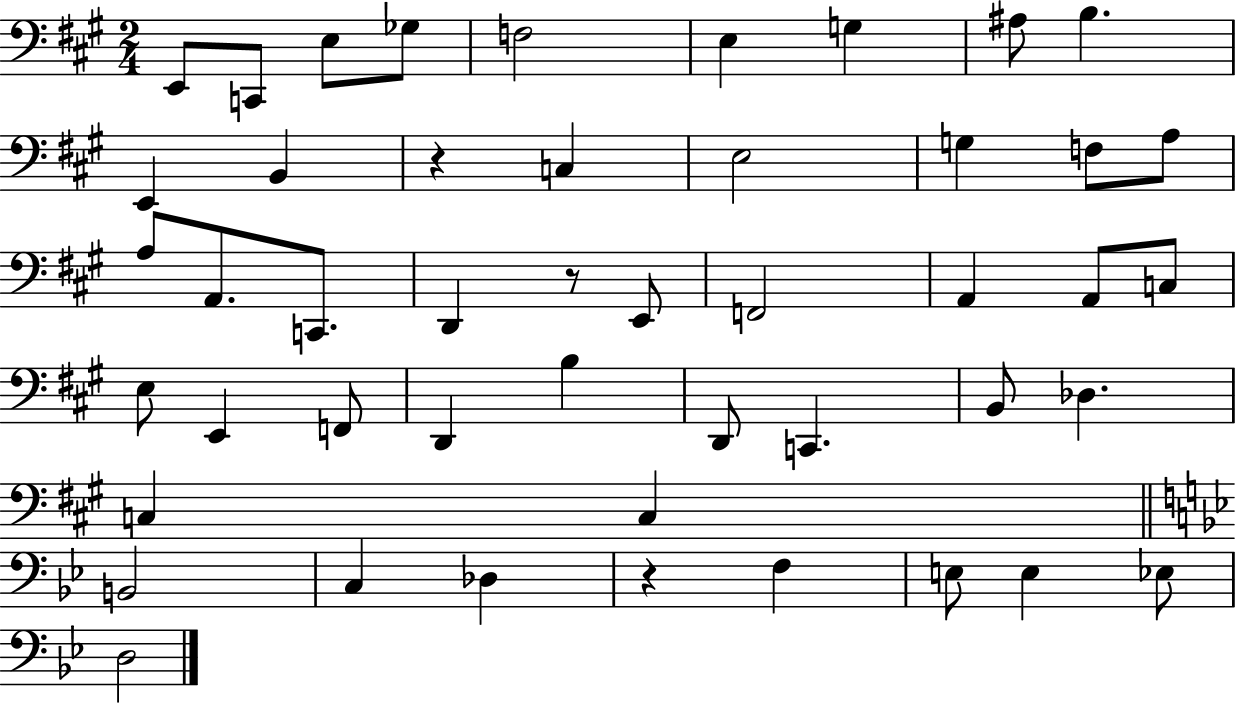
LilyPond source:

{
  \clef bass
  \numericTimeSignature
  \time 2/4
  \key a \major
  e,8 c,8 e8 ges8 | f2 | e4 g4 | ais8 b4. | \break e,4 b,4 | r4 c4 | e2 | g4 f8 a8 | \break a8 a,8. c,8. | d,4 r8 e,8 | f,2 | a,4 a,8 c8 | \break e8 e,4 f,8 | d,4 b4 | d,8 c,4. | b,8 des4. | \break c4 c4 | \bar "||" \break \key g \minor b,2 | c4 des4 | r4 f4 | e8 e4 ees8 | \break d2 | \bar "|."
}